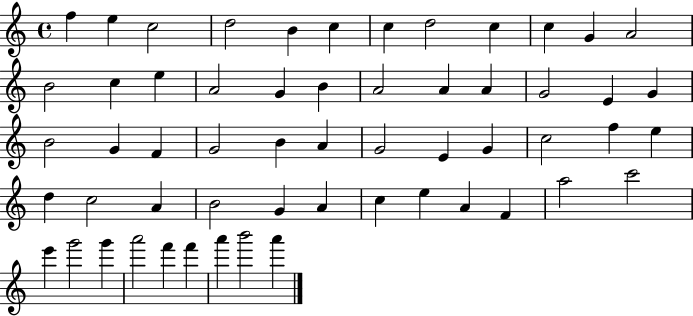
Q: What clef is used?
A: treble